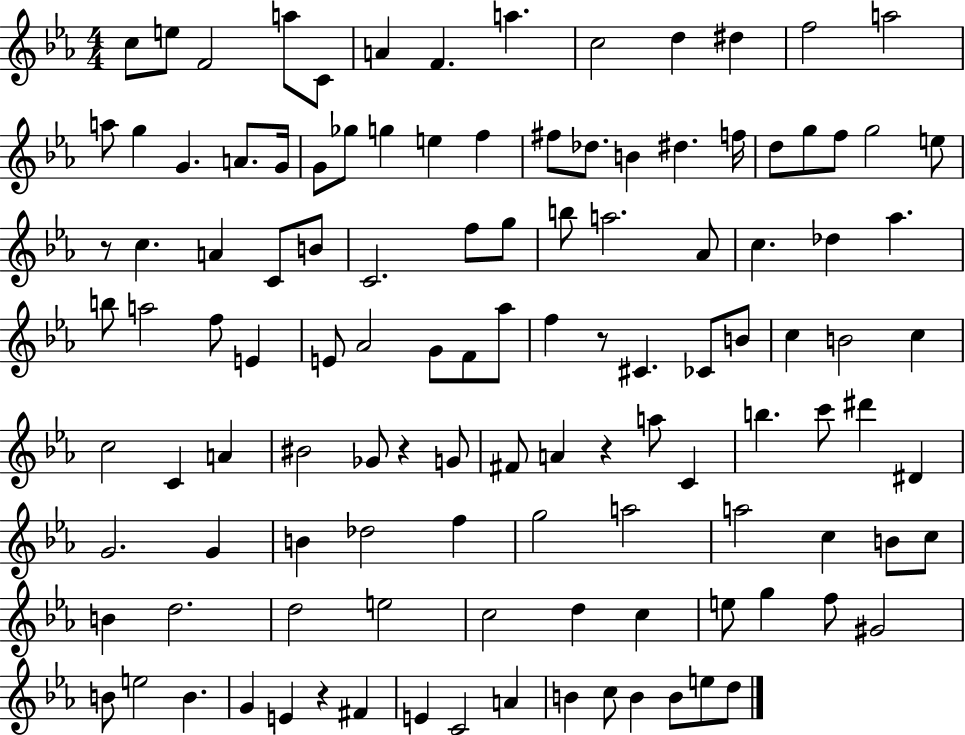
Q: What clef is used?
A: treble